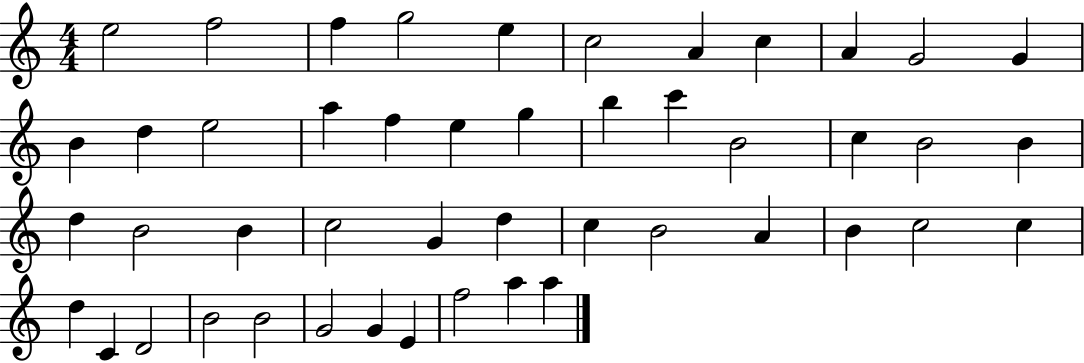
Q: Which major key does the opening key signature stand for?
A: C major